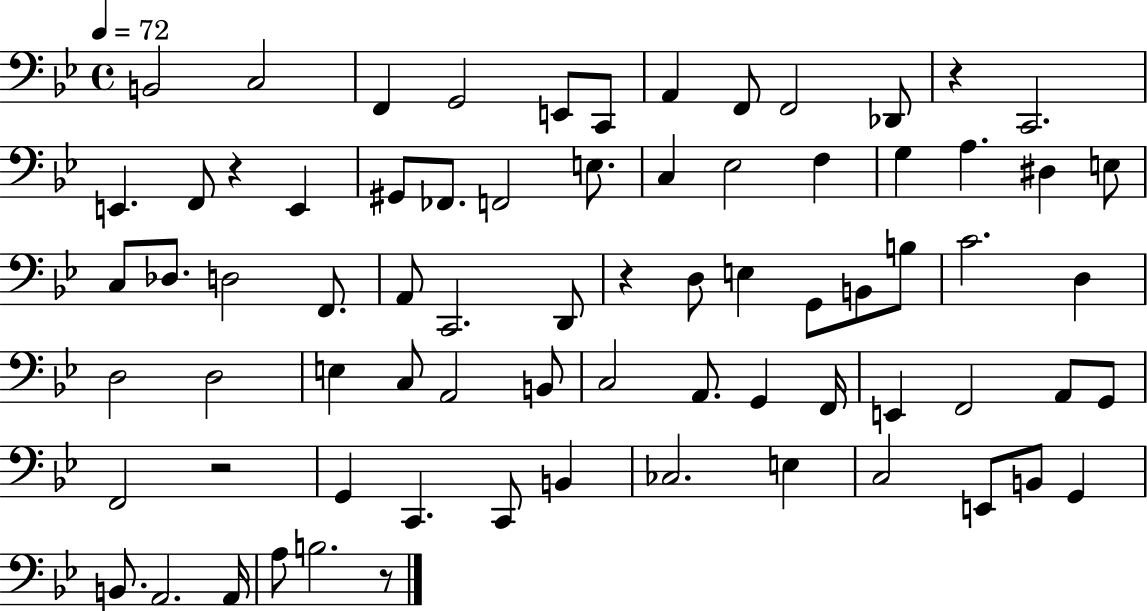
{
  \clef bass
  \time 4/4
  \defaultTimeSignature
  \key bes \major
  \tempo 4 = 72
  b,2 c2 | f,4 g,2 e,8 c,8 | a,4 f,8 f,2 des,8 | r4 c,2. | \break e,4. f,8 r4 e,4 | gis,8 fes,8. f,2 e8. | c4 ees2 f4 | g4 a4. dis4 e8 | \break c8 des8. d2 f,8. | a,8 c,2. d,8 | r4 d8 e4 g,8 b,8 b8 | c'2. d4 | \break d2 d2 | e4 c8 a,2 b,8 | c2 a,8. g,4 f,16 | e,4 f,2 a,8 g,8 | \break f,2 r2 | g,4 c,4. c,8 b,4 | ces2. e4 | c2 e,8 b,8 g,4 | \break b,8. a,2. a,16 | a8 b2. r8 | \bar "|."
}